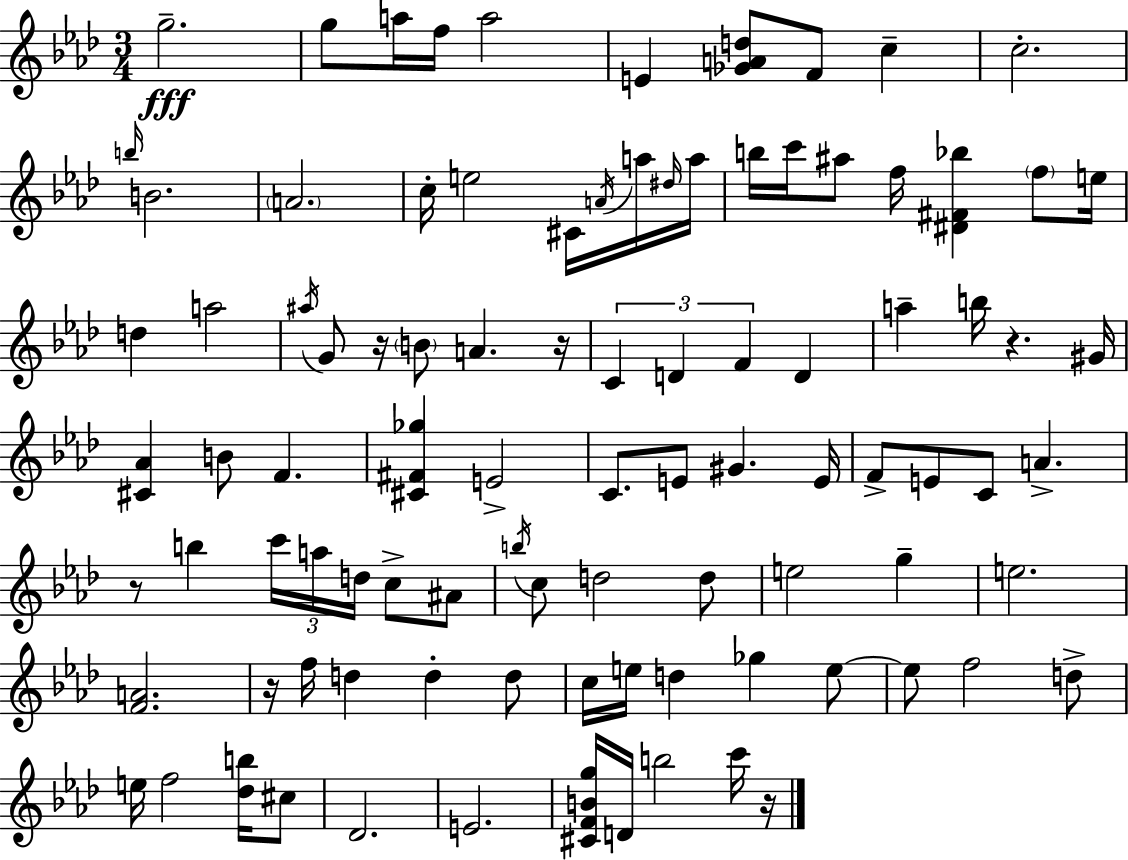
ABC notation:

X:1
T:
M:3/4
L:1/8
K:Fm
!fff!!tenuto!g6 | g =a/2 f/2 =a4 | =E2 [_G=A=d] F !tenuto!c2 | .c6 |
{=b/2} =B6 | =A6 | .c/2 =e4 ^C/2 {/=A/2} =a/2 {^d/2} =a/2 | =b/2 c'/2 ^a f/2 [^D^F_b]2 =f =e/2 |
=d2 =a4 | {/^a/2} G z/2 =B =A3 z/2 | (3C2 =D2 F2 =D2 | !tenuto!=a2 =b/2 z3 ^G/2 |
[^CA]2 =B F3 | [^C^F_g]2 !accent!=E4 | C3/2 =E ^G3 =E/2 | !accent!F =E C !accent!=A3 |
z =b2 (3c'/2 =a/2 =d/2 !accent!c ^A | {/=b/2} c =d4 =d | =e4 !tenuto!g2 | =e6 |
[F=A]6 | z/2 f/2 =d2 .=d2 =d | c/2 =e/2 =d2 _g2 =e- | =e f4 !accent!=d |
=e/2 f4 [d=b]/2 ^c | D6 | =E6 | [^CF=Bg]/2 =D/2 =b4 =c'/2 z/2 |]